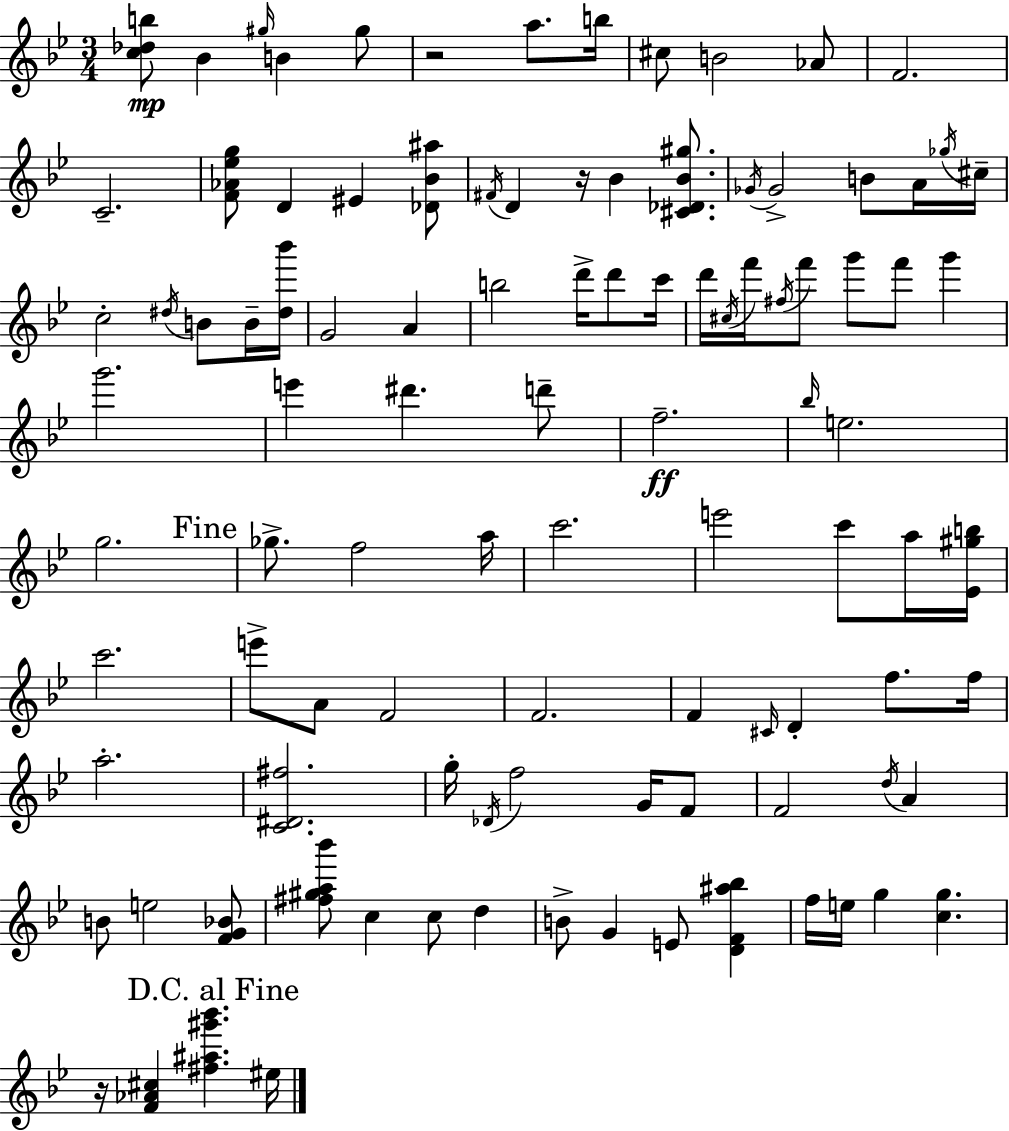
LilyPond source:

{
  \clef treble
  \numericTimeSignature
  \time 3/4
  \key bes \major
  <c'' des'' b''>8\mp bes'4 \grace { gis''16 } b'4 gis''8 | r2 a''8. b''16 | cis''8 b'2 aes'8 | f'2. | \break c'2.-- | <f' aes' ees'' g''>8 d'4 eis'4 <des' bes' ais''>8 | \acciaccatura { fis'16 } d'4 r16 bes'4 <cis' des' bes' gis''>8. | \acciaccatura { ges'16 } ges'2-> b'8 a'16 \acciaccatura { ges''16 } cis''16-- | \break c''2-. \acciaccatura { dis''16 } b'8 b'16-- <dis'' bes'''>16 | g'2 a'4 | b''2 d'''16-> d'''8 c'''16 | d'''16 \acciaccatura { cis''16 } f'''16 \acciaccatura { fis''16 } f'''8 g'''8 f'''8 g'''4 | \break g'''2. | e'''4 dis'''4. d'''8-- | f''2.--\ff | \grace { bes''16 } e''2. | \break g''2. | \once \override Score.RehearsalMark.break-visibility = #begin-of-line-invisible \once \override Score.RehearsalMark.self-alignment-X = #RIGHT \mark "Fine" ges''8.-> f''2 a''16 | c'''2. | e'''2 c'''8 a''16 <ees' gis'' b''>16 | \break c'''2. | e'''8-> a'8 f'2 | f'2. | f'4 \grace { cis'16 } d'4-. f''8. f''16 | \break a''2.-. | <c' dis' fis''>2. | g''16-. \acciaccatura { des'16 } f''2 g'16 f'8 | f'2 \acciaccatura { d''16 } a'4 | \break b'8 e''2 <f' g' bes'>8 | <fis'' gis'' a'' bes'''>8 c''4 c''8 d''4 | b'8-> g'4 e'8 <d' f' ais'' bes''>4 | f''16 e''16 g''4 <c'' g''>4. | \break r16 <f' aes' cis''>4 <fis'' ais'' gis''' bes'''>4. eis''16 | \once \override Score.RehearsalMark.break-visibility = #begin-of-line-invisible \once \override Score.RehearsalMark.self-alignment-X = #RIGHT \mark "D.C. al Fine" \bar "|."
}